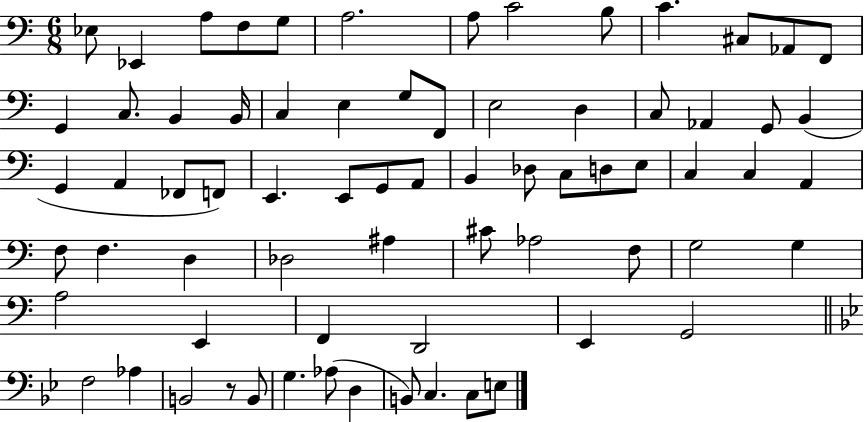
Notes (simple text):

Eb3/e Eb2/q A3/e F3/e G3/e A3/h. A3/e C4/h B3/e C4/q. C#3/e Ab2/e F2/e G2/q C3/e. B2/q B2/s C3/q E3/q G3/e F2/e E3/h D3/q C3/e Ab2/q G2/e B2/q G2/q A2/q Fb2/e F2/e E2/q. E2/e G2/e A2/e B2/q Db3/e C3/e D3/e E3/e C3/q C3/q A2/q F3/e F3/q. D3/q Db3/h A#3/q C#4/e Ab3/h F3/e G3/h G3/q A3/h E2/q F2/q D2/h E2/q G2/h F3/h Ab3/q B2/h R/e B2/e G3/q. Ab3/e D3/q B2/e C3/q. C3/e E3/e